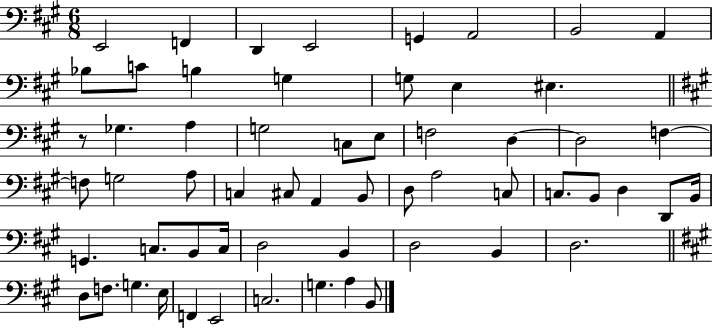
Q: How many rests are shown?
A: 1